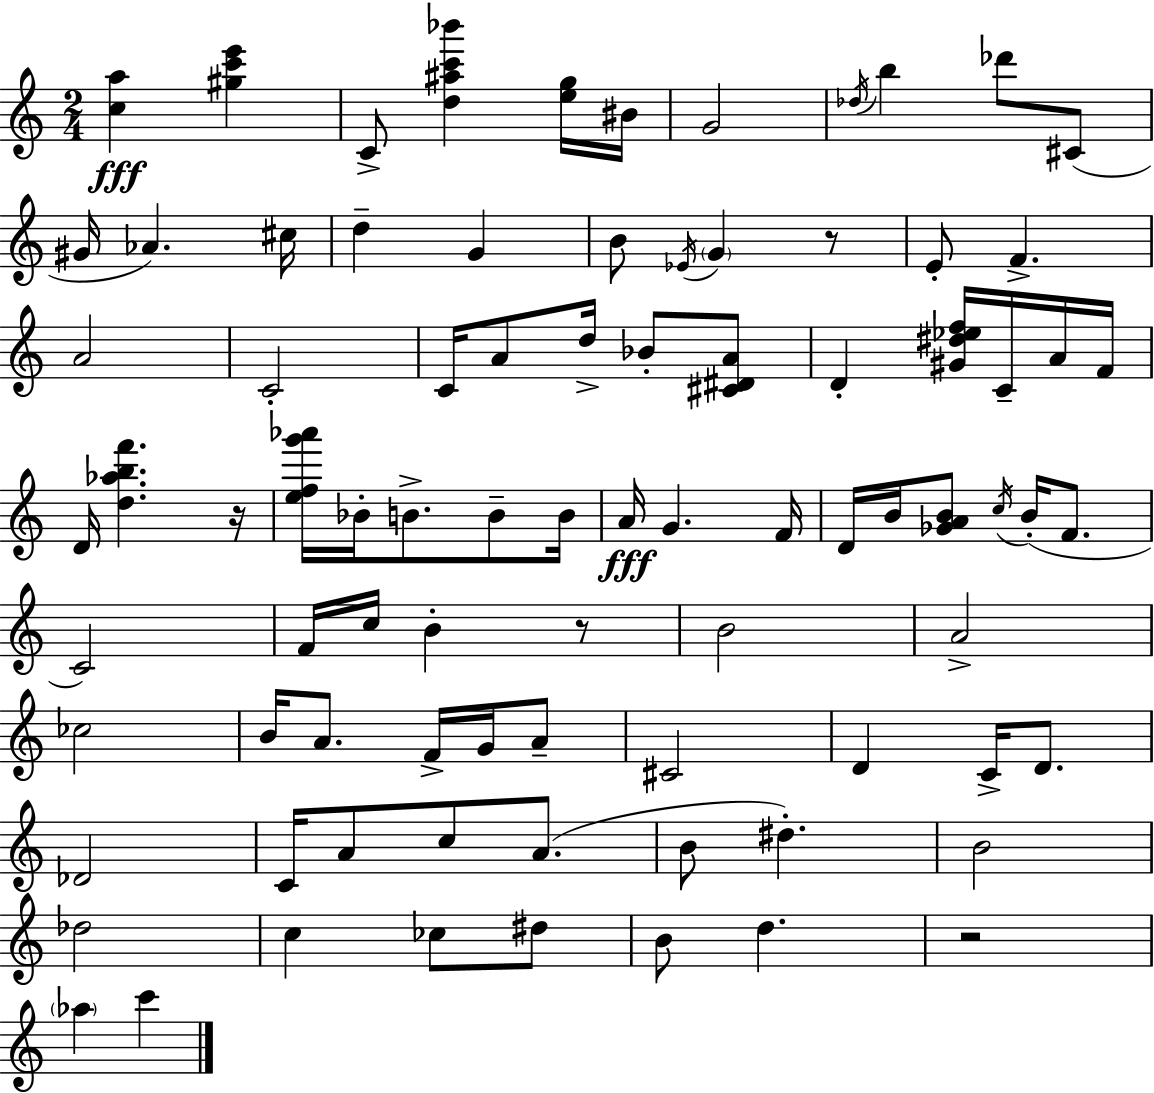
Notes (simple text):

[C5,A5]/q [G#5,C6,E6]/q C4/e [D5,A#5,C6,Bb6]/q [E5,G5]/s B#4/s G4/h {Db5/s} B5/q Db6/e C#4/e G#4/s Ab4/q. C#5/s D5/q G4/q B4/e {Eb4/s} G4/q R/e E4/e F4/q. A4/h C4/h C4/s A4/e D5/s Bb4/e [C#4,D#4,A4]/e D4/q [G#4,D#5,Eb5,F5]/s C4/s A4/s F4/s D4/s [D5,Ab5,B5,F6]/q. R/s [E5,F5,G6,Ab6]/s Bb4/s B4/e. B4/e B4/s A4/s G4/q. F4/s D4/s B4/s [Gb4,A4,B4]/e {C5/s} B4/s F4/e. C4/h F4/s C5/s B4/q R/e B4/h A4/h Cb5/h B4/s A4/e. F4/s G4/s A4/e C#4/h D4/q C4/s D4/e. Db4/h C4/s A4/e C5/e A4/e. B4/e D#5/q. B4/h Db5/h C5/q Cb5/e D#5/e B4/e D5/q. R/h Ab5/q C6/q